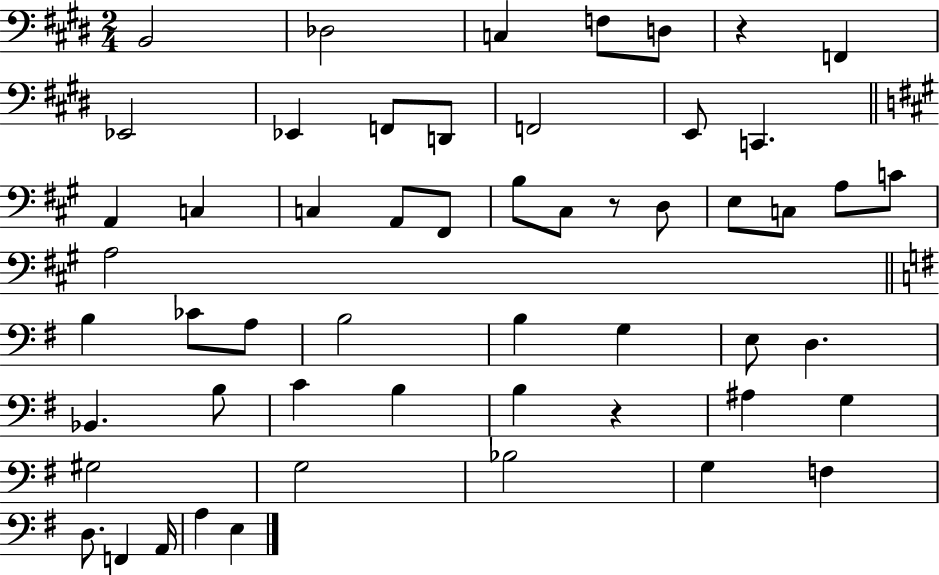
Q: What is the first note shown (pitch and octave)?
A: B2